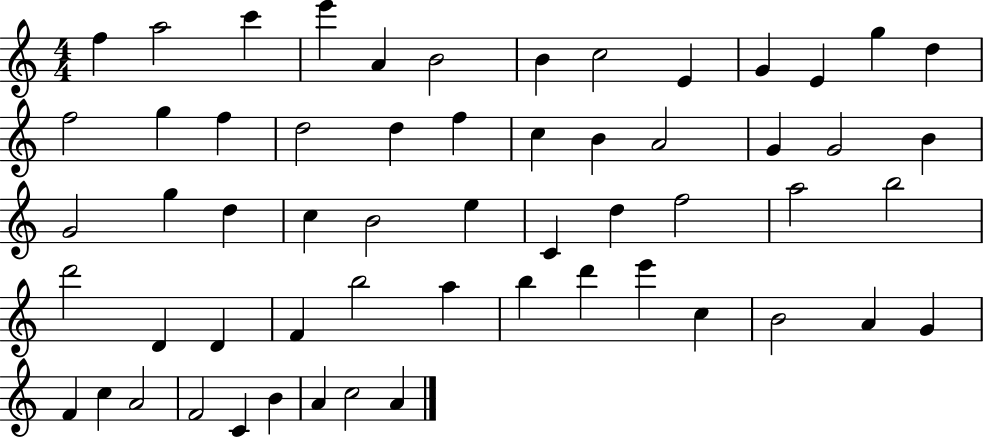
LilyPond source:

{
  \clef treble
  \numericTimeSignature
  \time 4/4
  \key c \major
  f''4 a''2 c'''4 | e'''4 a'4 b'2 | b'4 c''2 e'4 | g'4 e'4 g''4 d''4 | \break f''2 g''4 f''4 | d''2 d''4 f''4 | c''4 b'4 a'2 | g'4 g'2 b'4 | \break g'2 g''4 d''4 | c''4 b'2 e''4 | c'4 d''4 f''2 | a''2 b''2 | \break d'''2 d'4 d'4 | f'4 b''2 a''4 | b''4 d'''4 e'''4 c''4 | b'2 a'4 g'4 | \break f'4 c''4 a'2 | f'2 c'4 b'4 | a'4 c''2 a'4 | \bar "|."
}